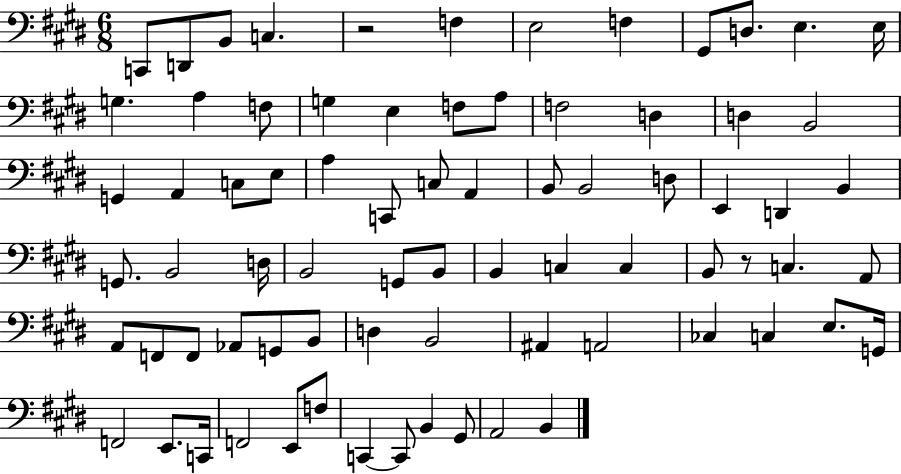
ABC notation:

X:1
T:
M:6/8
L:1/8
K:E clef=bass
=C,, =D,, B,, =C,3 | z4 =F,2 | E,4 =F,2 | G,, =D,3/2 E,3 E,/2 |
=G,3 A,2 =F, | =G,2 E,2 =F, A, | =F,4 =D,2 | =D,2 B,,4 |
=G,,2 A,,2 =C, E, | A,2 =C,, =C, A,,2 | B,, B,,4 =D, | E,,2 =D,,2 B,,2 |
=G,,3/2 B,,4 =D,/2 | B,,4 =G,, B,, | B,,2 =C,2 =C,2 | B,, z =C,3 A,, |
A,, =F,, =F,, _A,, =G,, B,, | =D,2 B,,4 | ^A,,2 =A,,4 | _C,2 =C,2 E,3/2 =G,,/2 |
=F,,4 E,,3/2 =C,,/2 | =F,,4 E,, =F, | =C,,2- =C,, B,,2 G,, | A,,4 B,,2 |]